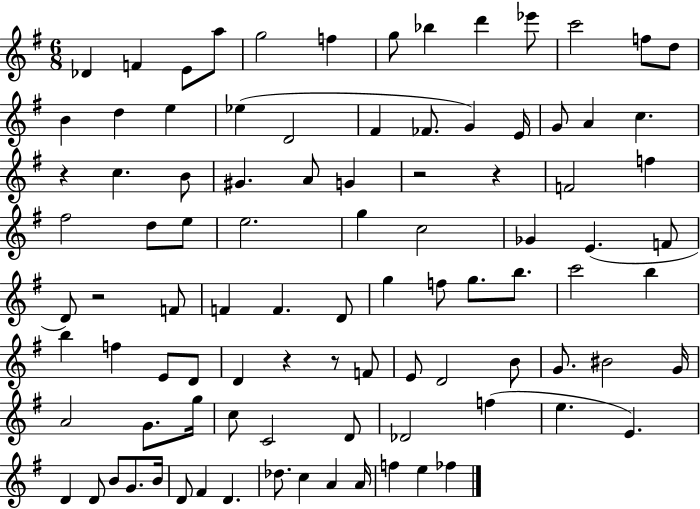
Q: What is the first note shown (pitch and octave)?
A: Db4